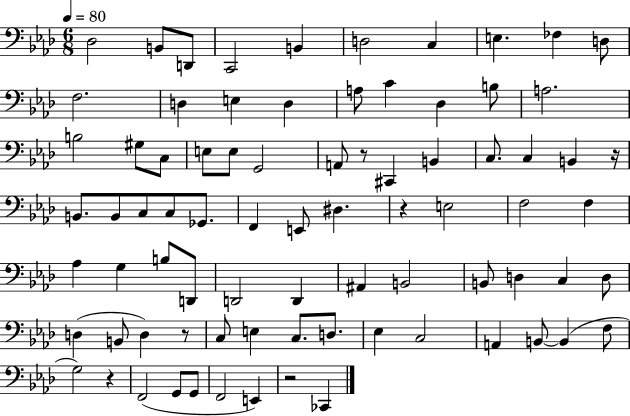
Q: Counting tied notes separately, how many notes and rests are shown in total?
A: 80